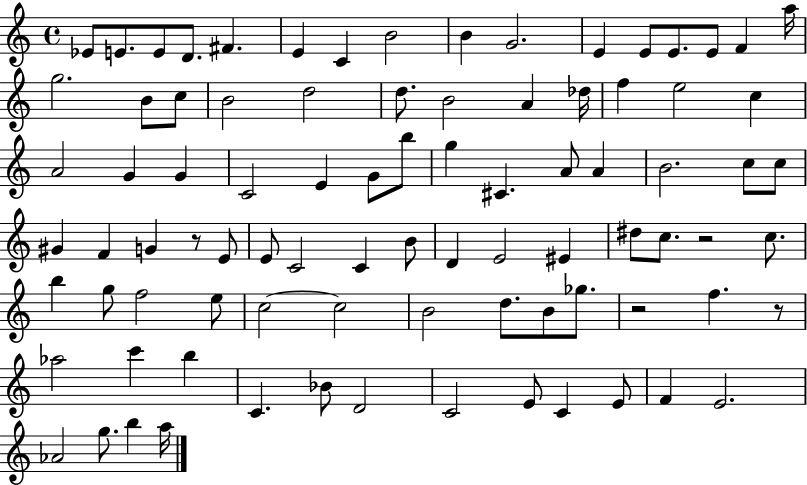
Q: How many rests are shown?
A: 4